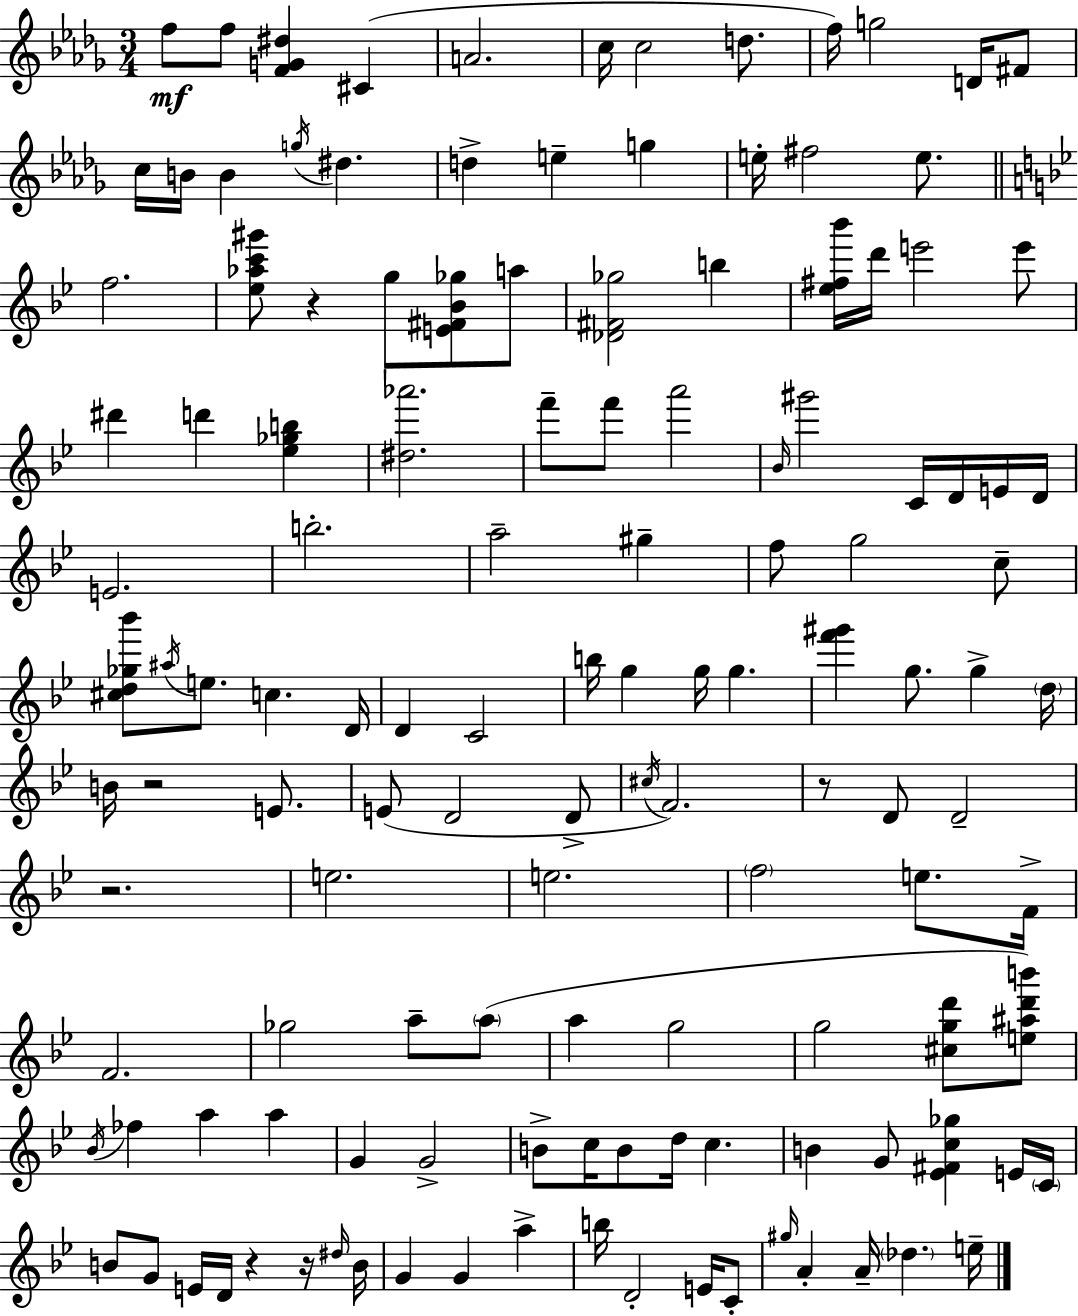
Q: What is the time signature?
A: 3/4